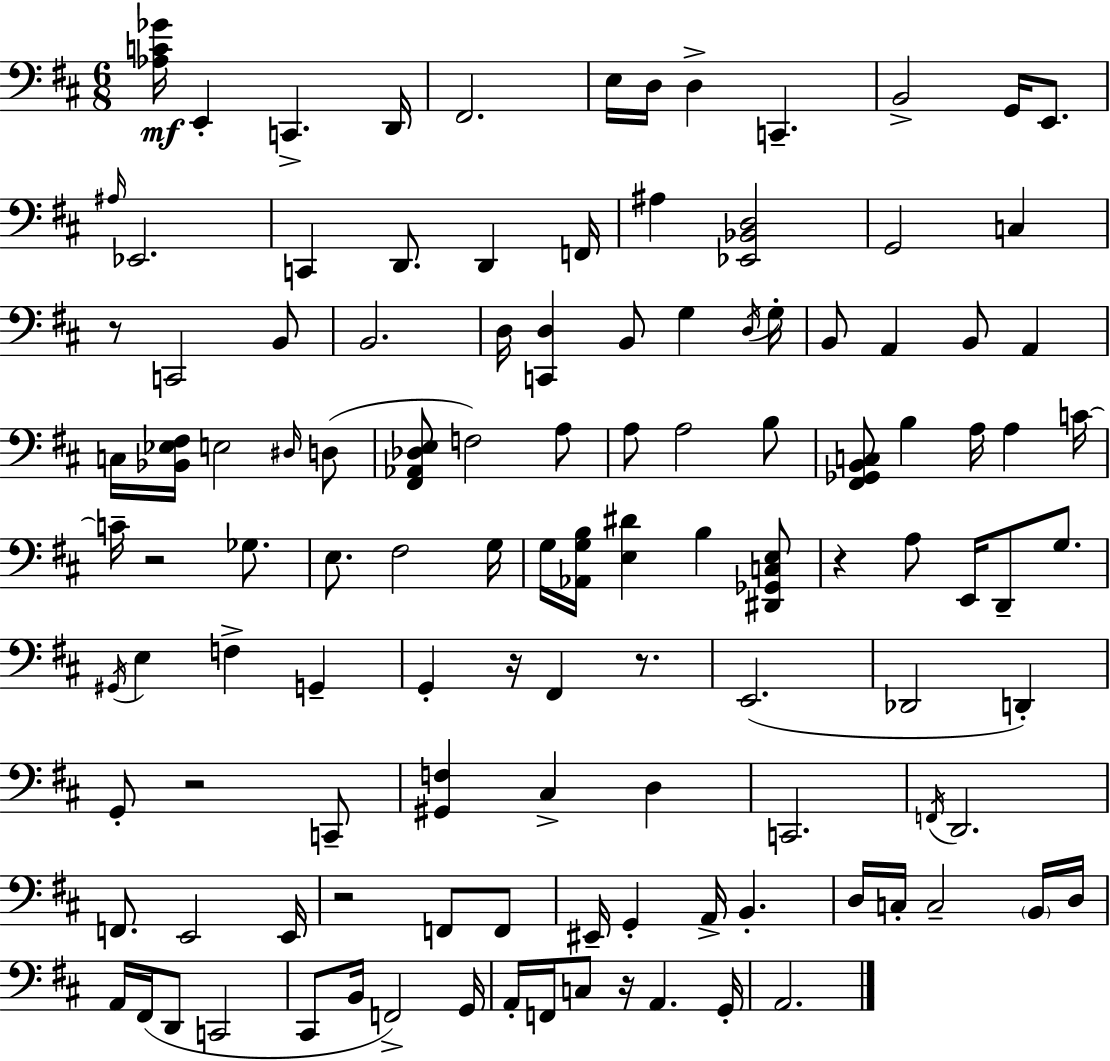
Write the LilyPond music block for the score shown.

{
  \clef bass
  \numericTimeSignature
  \time 6/8
  \key d \major
  <aes c' ges'>16\mf e,4-. c,4.-> d,16 | fis,2. | e16 d16 d4-> c,4.-- | b,2-> g,16 e,8. | \break \grace { ais16 } ees,2. | c,4 d,8. d,4 f,16 | ais4 <ees, bes, d>2 | g,2 c4 | \break r8 c,2 b,8 | b,2. | d16 <c, d>4 b,8 g4 \acciaccatura { d16 } g16-. | b,8 a,4 b,8 a,4 | \break c16 <bes, ees fis>16 e2 \grace { dis16 } d8( | <fis, aes, des e>8 f2) a8 | a8 a2 b8 | <fis, ges, b, c>8 b4 a16 a4 c'16~ | \break c'16-- r2 ges8. | e8. fis2 g16 | g16 <aes, g b>16 <e dis'>4 b4 <dis, ges, c e>8 | r4 a8 e,16 d,8-- g8. | \break \acciaccatura { gis,16 } e4 f4-> g,4-- | g,4-. r16 fis,4 r8. | e,2.( | des,2 d,4-.) | \break g,8-. r2 c,8-- | <gis, f>4 cis4-> d4 | c,2. | \acciaccatura { f,16 } d,2. | \break f,8. e,2 e,16 | r2 f,8 f,8 | eis,16-- g,4-. a,16-> b,4.-. | d16 c16-. c2-- \parenthesize b,16 d16 | \break a,16 fis,16( d,8 c,2 | cis,8 b,16 f,2->) g,16 | a,16-. f,16 c8 r16 a,4. g,16-. | a,2. | \break \bar "|."
}